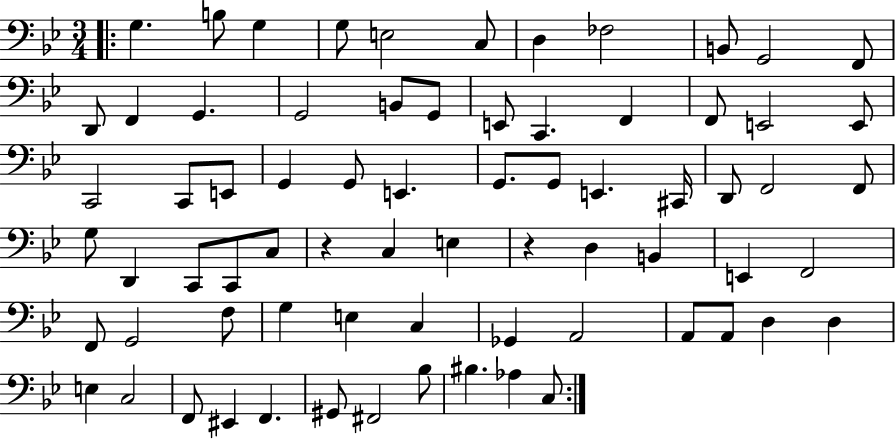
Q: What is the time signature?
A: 3/4